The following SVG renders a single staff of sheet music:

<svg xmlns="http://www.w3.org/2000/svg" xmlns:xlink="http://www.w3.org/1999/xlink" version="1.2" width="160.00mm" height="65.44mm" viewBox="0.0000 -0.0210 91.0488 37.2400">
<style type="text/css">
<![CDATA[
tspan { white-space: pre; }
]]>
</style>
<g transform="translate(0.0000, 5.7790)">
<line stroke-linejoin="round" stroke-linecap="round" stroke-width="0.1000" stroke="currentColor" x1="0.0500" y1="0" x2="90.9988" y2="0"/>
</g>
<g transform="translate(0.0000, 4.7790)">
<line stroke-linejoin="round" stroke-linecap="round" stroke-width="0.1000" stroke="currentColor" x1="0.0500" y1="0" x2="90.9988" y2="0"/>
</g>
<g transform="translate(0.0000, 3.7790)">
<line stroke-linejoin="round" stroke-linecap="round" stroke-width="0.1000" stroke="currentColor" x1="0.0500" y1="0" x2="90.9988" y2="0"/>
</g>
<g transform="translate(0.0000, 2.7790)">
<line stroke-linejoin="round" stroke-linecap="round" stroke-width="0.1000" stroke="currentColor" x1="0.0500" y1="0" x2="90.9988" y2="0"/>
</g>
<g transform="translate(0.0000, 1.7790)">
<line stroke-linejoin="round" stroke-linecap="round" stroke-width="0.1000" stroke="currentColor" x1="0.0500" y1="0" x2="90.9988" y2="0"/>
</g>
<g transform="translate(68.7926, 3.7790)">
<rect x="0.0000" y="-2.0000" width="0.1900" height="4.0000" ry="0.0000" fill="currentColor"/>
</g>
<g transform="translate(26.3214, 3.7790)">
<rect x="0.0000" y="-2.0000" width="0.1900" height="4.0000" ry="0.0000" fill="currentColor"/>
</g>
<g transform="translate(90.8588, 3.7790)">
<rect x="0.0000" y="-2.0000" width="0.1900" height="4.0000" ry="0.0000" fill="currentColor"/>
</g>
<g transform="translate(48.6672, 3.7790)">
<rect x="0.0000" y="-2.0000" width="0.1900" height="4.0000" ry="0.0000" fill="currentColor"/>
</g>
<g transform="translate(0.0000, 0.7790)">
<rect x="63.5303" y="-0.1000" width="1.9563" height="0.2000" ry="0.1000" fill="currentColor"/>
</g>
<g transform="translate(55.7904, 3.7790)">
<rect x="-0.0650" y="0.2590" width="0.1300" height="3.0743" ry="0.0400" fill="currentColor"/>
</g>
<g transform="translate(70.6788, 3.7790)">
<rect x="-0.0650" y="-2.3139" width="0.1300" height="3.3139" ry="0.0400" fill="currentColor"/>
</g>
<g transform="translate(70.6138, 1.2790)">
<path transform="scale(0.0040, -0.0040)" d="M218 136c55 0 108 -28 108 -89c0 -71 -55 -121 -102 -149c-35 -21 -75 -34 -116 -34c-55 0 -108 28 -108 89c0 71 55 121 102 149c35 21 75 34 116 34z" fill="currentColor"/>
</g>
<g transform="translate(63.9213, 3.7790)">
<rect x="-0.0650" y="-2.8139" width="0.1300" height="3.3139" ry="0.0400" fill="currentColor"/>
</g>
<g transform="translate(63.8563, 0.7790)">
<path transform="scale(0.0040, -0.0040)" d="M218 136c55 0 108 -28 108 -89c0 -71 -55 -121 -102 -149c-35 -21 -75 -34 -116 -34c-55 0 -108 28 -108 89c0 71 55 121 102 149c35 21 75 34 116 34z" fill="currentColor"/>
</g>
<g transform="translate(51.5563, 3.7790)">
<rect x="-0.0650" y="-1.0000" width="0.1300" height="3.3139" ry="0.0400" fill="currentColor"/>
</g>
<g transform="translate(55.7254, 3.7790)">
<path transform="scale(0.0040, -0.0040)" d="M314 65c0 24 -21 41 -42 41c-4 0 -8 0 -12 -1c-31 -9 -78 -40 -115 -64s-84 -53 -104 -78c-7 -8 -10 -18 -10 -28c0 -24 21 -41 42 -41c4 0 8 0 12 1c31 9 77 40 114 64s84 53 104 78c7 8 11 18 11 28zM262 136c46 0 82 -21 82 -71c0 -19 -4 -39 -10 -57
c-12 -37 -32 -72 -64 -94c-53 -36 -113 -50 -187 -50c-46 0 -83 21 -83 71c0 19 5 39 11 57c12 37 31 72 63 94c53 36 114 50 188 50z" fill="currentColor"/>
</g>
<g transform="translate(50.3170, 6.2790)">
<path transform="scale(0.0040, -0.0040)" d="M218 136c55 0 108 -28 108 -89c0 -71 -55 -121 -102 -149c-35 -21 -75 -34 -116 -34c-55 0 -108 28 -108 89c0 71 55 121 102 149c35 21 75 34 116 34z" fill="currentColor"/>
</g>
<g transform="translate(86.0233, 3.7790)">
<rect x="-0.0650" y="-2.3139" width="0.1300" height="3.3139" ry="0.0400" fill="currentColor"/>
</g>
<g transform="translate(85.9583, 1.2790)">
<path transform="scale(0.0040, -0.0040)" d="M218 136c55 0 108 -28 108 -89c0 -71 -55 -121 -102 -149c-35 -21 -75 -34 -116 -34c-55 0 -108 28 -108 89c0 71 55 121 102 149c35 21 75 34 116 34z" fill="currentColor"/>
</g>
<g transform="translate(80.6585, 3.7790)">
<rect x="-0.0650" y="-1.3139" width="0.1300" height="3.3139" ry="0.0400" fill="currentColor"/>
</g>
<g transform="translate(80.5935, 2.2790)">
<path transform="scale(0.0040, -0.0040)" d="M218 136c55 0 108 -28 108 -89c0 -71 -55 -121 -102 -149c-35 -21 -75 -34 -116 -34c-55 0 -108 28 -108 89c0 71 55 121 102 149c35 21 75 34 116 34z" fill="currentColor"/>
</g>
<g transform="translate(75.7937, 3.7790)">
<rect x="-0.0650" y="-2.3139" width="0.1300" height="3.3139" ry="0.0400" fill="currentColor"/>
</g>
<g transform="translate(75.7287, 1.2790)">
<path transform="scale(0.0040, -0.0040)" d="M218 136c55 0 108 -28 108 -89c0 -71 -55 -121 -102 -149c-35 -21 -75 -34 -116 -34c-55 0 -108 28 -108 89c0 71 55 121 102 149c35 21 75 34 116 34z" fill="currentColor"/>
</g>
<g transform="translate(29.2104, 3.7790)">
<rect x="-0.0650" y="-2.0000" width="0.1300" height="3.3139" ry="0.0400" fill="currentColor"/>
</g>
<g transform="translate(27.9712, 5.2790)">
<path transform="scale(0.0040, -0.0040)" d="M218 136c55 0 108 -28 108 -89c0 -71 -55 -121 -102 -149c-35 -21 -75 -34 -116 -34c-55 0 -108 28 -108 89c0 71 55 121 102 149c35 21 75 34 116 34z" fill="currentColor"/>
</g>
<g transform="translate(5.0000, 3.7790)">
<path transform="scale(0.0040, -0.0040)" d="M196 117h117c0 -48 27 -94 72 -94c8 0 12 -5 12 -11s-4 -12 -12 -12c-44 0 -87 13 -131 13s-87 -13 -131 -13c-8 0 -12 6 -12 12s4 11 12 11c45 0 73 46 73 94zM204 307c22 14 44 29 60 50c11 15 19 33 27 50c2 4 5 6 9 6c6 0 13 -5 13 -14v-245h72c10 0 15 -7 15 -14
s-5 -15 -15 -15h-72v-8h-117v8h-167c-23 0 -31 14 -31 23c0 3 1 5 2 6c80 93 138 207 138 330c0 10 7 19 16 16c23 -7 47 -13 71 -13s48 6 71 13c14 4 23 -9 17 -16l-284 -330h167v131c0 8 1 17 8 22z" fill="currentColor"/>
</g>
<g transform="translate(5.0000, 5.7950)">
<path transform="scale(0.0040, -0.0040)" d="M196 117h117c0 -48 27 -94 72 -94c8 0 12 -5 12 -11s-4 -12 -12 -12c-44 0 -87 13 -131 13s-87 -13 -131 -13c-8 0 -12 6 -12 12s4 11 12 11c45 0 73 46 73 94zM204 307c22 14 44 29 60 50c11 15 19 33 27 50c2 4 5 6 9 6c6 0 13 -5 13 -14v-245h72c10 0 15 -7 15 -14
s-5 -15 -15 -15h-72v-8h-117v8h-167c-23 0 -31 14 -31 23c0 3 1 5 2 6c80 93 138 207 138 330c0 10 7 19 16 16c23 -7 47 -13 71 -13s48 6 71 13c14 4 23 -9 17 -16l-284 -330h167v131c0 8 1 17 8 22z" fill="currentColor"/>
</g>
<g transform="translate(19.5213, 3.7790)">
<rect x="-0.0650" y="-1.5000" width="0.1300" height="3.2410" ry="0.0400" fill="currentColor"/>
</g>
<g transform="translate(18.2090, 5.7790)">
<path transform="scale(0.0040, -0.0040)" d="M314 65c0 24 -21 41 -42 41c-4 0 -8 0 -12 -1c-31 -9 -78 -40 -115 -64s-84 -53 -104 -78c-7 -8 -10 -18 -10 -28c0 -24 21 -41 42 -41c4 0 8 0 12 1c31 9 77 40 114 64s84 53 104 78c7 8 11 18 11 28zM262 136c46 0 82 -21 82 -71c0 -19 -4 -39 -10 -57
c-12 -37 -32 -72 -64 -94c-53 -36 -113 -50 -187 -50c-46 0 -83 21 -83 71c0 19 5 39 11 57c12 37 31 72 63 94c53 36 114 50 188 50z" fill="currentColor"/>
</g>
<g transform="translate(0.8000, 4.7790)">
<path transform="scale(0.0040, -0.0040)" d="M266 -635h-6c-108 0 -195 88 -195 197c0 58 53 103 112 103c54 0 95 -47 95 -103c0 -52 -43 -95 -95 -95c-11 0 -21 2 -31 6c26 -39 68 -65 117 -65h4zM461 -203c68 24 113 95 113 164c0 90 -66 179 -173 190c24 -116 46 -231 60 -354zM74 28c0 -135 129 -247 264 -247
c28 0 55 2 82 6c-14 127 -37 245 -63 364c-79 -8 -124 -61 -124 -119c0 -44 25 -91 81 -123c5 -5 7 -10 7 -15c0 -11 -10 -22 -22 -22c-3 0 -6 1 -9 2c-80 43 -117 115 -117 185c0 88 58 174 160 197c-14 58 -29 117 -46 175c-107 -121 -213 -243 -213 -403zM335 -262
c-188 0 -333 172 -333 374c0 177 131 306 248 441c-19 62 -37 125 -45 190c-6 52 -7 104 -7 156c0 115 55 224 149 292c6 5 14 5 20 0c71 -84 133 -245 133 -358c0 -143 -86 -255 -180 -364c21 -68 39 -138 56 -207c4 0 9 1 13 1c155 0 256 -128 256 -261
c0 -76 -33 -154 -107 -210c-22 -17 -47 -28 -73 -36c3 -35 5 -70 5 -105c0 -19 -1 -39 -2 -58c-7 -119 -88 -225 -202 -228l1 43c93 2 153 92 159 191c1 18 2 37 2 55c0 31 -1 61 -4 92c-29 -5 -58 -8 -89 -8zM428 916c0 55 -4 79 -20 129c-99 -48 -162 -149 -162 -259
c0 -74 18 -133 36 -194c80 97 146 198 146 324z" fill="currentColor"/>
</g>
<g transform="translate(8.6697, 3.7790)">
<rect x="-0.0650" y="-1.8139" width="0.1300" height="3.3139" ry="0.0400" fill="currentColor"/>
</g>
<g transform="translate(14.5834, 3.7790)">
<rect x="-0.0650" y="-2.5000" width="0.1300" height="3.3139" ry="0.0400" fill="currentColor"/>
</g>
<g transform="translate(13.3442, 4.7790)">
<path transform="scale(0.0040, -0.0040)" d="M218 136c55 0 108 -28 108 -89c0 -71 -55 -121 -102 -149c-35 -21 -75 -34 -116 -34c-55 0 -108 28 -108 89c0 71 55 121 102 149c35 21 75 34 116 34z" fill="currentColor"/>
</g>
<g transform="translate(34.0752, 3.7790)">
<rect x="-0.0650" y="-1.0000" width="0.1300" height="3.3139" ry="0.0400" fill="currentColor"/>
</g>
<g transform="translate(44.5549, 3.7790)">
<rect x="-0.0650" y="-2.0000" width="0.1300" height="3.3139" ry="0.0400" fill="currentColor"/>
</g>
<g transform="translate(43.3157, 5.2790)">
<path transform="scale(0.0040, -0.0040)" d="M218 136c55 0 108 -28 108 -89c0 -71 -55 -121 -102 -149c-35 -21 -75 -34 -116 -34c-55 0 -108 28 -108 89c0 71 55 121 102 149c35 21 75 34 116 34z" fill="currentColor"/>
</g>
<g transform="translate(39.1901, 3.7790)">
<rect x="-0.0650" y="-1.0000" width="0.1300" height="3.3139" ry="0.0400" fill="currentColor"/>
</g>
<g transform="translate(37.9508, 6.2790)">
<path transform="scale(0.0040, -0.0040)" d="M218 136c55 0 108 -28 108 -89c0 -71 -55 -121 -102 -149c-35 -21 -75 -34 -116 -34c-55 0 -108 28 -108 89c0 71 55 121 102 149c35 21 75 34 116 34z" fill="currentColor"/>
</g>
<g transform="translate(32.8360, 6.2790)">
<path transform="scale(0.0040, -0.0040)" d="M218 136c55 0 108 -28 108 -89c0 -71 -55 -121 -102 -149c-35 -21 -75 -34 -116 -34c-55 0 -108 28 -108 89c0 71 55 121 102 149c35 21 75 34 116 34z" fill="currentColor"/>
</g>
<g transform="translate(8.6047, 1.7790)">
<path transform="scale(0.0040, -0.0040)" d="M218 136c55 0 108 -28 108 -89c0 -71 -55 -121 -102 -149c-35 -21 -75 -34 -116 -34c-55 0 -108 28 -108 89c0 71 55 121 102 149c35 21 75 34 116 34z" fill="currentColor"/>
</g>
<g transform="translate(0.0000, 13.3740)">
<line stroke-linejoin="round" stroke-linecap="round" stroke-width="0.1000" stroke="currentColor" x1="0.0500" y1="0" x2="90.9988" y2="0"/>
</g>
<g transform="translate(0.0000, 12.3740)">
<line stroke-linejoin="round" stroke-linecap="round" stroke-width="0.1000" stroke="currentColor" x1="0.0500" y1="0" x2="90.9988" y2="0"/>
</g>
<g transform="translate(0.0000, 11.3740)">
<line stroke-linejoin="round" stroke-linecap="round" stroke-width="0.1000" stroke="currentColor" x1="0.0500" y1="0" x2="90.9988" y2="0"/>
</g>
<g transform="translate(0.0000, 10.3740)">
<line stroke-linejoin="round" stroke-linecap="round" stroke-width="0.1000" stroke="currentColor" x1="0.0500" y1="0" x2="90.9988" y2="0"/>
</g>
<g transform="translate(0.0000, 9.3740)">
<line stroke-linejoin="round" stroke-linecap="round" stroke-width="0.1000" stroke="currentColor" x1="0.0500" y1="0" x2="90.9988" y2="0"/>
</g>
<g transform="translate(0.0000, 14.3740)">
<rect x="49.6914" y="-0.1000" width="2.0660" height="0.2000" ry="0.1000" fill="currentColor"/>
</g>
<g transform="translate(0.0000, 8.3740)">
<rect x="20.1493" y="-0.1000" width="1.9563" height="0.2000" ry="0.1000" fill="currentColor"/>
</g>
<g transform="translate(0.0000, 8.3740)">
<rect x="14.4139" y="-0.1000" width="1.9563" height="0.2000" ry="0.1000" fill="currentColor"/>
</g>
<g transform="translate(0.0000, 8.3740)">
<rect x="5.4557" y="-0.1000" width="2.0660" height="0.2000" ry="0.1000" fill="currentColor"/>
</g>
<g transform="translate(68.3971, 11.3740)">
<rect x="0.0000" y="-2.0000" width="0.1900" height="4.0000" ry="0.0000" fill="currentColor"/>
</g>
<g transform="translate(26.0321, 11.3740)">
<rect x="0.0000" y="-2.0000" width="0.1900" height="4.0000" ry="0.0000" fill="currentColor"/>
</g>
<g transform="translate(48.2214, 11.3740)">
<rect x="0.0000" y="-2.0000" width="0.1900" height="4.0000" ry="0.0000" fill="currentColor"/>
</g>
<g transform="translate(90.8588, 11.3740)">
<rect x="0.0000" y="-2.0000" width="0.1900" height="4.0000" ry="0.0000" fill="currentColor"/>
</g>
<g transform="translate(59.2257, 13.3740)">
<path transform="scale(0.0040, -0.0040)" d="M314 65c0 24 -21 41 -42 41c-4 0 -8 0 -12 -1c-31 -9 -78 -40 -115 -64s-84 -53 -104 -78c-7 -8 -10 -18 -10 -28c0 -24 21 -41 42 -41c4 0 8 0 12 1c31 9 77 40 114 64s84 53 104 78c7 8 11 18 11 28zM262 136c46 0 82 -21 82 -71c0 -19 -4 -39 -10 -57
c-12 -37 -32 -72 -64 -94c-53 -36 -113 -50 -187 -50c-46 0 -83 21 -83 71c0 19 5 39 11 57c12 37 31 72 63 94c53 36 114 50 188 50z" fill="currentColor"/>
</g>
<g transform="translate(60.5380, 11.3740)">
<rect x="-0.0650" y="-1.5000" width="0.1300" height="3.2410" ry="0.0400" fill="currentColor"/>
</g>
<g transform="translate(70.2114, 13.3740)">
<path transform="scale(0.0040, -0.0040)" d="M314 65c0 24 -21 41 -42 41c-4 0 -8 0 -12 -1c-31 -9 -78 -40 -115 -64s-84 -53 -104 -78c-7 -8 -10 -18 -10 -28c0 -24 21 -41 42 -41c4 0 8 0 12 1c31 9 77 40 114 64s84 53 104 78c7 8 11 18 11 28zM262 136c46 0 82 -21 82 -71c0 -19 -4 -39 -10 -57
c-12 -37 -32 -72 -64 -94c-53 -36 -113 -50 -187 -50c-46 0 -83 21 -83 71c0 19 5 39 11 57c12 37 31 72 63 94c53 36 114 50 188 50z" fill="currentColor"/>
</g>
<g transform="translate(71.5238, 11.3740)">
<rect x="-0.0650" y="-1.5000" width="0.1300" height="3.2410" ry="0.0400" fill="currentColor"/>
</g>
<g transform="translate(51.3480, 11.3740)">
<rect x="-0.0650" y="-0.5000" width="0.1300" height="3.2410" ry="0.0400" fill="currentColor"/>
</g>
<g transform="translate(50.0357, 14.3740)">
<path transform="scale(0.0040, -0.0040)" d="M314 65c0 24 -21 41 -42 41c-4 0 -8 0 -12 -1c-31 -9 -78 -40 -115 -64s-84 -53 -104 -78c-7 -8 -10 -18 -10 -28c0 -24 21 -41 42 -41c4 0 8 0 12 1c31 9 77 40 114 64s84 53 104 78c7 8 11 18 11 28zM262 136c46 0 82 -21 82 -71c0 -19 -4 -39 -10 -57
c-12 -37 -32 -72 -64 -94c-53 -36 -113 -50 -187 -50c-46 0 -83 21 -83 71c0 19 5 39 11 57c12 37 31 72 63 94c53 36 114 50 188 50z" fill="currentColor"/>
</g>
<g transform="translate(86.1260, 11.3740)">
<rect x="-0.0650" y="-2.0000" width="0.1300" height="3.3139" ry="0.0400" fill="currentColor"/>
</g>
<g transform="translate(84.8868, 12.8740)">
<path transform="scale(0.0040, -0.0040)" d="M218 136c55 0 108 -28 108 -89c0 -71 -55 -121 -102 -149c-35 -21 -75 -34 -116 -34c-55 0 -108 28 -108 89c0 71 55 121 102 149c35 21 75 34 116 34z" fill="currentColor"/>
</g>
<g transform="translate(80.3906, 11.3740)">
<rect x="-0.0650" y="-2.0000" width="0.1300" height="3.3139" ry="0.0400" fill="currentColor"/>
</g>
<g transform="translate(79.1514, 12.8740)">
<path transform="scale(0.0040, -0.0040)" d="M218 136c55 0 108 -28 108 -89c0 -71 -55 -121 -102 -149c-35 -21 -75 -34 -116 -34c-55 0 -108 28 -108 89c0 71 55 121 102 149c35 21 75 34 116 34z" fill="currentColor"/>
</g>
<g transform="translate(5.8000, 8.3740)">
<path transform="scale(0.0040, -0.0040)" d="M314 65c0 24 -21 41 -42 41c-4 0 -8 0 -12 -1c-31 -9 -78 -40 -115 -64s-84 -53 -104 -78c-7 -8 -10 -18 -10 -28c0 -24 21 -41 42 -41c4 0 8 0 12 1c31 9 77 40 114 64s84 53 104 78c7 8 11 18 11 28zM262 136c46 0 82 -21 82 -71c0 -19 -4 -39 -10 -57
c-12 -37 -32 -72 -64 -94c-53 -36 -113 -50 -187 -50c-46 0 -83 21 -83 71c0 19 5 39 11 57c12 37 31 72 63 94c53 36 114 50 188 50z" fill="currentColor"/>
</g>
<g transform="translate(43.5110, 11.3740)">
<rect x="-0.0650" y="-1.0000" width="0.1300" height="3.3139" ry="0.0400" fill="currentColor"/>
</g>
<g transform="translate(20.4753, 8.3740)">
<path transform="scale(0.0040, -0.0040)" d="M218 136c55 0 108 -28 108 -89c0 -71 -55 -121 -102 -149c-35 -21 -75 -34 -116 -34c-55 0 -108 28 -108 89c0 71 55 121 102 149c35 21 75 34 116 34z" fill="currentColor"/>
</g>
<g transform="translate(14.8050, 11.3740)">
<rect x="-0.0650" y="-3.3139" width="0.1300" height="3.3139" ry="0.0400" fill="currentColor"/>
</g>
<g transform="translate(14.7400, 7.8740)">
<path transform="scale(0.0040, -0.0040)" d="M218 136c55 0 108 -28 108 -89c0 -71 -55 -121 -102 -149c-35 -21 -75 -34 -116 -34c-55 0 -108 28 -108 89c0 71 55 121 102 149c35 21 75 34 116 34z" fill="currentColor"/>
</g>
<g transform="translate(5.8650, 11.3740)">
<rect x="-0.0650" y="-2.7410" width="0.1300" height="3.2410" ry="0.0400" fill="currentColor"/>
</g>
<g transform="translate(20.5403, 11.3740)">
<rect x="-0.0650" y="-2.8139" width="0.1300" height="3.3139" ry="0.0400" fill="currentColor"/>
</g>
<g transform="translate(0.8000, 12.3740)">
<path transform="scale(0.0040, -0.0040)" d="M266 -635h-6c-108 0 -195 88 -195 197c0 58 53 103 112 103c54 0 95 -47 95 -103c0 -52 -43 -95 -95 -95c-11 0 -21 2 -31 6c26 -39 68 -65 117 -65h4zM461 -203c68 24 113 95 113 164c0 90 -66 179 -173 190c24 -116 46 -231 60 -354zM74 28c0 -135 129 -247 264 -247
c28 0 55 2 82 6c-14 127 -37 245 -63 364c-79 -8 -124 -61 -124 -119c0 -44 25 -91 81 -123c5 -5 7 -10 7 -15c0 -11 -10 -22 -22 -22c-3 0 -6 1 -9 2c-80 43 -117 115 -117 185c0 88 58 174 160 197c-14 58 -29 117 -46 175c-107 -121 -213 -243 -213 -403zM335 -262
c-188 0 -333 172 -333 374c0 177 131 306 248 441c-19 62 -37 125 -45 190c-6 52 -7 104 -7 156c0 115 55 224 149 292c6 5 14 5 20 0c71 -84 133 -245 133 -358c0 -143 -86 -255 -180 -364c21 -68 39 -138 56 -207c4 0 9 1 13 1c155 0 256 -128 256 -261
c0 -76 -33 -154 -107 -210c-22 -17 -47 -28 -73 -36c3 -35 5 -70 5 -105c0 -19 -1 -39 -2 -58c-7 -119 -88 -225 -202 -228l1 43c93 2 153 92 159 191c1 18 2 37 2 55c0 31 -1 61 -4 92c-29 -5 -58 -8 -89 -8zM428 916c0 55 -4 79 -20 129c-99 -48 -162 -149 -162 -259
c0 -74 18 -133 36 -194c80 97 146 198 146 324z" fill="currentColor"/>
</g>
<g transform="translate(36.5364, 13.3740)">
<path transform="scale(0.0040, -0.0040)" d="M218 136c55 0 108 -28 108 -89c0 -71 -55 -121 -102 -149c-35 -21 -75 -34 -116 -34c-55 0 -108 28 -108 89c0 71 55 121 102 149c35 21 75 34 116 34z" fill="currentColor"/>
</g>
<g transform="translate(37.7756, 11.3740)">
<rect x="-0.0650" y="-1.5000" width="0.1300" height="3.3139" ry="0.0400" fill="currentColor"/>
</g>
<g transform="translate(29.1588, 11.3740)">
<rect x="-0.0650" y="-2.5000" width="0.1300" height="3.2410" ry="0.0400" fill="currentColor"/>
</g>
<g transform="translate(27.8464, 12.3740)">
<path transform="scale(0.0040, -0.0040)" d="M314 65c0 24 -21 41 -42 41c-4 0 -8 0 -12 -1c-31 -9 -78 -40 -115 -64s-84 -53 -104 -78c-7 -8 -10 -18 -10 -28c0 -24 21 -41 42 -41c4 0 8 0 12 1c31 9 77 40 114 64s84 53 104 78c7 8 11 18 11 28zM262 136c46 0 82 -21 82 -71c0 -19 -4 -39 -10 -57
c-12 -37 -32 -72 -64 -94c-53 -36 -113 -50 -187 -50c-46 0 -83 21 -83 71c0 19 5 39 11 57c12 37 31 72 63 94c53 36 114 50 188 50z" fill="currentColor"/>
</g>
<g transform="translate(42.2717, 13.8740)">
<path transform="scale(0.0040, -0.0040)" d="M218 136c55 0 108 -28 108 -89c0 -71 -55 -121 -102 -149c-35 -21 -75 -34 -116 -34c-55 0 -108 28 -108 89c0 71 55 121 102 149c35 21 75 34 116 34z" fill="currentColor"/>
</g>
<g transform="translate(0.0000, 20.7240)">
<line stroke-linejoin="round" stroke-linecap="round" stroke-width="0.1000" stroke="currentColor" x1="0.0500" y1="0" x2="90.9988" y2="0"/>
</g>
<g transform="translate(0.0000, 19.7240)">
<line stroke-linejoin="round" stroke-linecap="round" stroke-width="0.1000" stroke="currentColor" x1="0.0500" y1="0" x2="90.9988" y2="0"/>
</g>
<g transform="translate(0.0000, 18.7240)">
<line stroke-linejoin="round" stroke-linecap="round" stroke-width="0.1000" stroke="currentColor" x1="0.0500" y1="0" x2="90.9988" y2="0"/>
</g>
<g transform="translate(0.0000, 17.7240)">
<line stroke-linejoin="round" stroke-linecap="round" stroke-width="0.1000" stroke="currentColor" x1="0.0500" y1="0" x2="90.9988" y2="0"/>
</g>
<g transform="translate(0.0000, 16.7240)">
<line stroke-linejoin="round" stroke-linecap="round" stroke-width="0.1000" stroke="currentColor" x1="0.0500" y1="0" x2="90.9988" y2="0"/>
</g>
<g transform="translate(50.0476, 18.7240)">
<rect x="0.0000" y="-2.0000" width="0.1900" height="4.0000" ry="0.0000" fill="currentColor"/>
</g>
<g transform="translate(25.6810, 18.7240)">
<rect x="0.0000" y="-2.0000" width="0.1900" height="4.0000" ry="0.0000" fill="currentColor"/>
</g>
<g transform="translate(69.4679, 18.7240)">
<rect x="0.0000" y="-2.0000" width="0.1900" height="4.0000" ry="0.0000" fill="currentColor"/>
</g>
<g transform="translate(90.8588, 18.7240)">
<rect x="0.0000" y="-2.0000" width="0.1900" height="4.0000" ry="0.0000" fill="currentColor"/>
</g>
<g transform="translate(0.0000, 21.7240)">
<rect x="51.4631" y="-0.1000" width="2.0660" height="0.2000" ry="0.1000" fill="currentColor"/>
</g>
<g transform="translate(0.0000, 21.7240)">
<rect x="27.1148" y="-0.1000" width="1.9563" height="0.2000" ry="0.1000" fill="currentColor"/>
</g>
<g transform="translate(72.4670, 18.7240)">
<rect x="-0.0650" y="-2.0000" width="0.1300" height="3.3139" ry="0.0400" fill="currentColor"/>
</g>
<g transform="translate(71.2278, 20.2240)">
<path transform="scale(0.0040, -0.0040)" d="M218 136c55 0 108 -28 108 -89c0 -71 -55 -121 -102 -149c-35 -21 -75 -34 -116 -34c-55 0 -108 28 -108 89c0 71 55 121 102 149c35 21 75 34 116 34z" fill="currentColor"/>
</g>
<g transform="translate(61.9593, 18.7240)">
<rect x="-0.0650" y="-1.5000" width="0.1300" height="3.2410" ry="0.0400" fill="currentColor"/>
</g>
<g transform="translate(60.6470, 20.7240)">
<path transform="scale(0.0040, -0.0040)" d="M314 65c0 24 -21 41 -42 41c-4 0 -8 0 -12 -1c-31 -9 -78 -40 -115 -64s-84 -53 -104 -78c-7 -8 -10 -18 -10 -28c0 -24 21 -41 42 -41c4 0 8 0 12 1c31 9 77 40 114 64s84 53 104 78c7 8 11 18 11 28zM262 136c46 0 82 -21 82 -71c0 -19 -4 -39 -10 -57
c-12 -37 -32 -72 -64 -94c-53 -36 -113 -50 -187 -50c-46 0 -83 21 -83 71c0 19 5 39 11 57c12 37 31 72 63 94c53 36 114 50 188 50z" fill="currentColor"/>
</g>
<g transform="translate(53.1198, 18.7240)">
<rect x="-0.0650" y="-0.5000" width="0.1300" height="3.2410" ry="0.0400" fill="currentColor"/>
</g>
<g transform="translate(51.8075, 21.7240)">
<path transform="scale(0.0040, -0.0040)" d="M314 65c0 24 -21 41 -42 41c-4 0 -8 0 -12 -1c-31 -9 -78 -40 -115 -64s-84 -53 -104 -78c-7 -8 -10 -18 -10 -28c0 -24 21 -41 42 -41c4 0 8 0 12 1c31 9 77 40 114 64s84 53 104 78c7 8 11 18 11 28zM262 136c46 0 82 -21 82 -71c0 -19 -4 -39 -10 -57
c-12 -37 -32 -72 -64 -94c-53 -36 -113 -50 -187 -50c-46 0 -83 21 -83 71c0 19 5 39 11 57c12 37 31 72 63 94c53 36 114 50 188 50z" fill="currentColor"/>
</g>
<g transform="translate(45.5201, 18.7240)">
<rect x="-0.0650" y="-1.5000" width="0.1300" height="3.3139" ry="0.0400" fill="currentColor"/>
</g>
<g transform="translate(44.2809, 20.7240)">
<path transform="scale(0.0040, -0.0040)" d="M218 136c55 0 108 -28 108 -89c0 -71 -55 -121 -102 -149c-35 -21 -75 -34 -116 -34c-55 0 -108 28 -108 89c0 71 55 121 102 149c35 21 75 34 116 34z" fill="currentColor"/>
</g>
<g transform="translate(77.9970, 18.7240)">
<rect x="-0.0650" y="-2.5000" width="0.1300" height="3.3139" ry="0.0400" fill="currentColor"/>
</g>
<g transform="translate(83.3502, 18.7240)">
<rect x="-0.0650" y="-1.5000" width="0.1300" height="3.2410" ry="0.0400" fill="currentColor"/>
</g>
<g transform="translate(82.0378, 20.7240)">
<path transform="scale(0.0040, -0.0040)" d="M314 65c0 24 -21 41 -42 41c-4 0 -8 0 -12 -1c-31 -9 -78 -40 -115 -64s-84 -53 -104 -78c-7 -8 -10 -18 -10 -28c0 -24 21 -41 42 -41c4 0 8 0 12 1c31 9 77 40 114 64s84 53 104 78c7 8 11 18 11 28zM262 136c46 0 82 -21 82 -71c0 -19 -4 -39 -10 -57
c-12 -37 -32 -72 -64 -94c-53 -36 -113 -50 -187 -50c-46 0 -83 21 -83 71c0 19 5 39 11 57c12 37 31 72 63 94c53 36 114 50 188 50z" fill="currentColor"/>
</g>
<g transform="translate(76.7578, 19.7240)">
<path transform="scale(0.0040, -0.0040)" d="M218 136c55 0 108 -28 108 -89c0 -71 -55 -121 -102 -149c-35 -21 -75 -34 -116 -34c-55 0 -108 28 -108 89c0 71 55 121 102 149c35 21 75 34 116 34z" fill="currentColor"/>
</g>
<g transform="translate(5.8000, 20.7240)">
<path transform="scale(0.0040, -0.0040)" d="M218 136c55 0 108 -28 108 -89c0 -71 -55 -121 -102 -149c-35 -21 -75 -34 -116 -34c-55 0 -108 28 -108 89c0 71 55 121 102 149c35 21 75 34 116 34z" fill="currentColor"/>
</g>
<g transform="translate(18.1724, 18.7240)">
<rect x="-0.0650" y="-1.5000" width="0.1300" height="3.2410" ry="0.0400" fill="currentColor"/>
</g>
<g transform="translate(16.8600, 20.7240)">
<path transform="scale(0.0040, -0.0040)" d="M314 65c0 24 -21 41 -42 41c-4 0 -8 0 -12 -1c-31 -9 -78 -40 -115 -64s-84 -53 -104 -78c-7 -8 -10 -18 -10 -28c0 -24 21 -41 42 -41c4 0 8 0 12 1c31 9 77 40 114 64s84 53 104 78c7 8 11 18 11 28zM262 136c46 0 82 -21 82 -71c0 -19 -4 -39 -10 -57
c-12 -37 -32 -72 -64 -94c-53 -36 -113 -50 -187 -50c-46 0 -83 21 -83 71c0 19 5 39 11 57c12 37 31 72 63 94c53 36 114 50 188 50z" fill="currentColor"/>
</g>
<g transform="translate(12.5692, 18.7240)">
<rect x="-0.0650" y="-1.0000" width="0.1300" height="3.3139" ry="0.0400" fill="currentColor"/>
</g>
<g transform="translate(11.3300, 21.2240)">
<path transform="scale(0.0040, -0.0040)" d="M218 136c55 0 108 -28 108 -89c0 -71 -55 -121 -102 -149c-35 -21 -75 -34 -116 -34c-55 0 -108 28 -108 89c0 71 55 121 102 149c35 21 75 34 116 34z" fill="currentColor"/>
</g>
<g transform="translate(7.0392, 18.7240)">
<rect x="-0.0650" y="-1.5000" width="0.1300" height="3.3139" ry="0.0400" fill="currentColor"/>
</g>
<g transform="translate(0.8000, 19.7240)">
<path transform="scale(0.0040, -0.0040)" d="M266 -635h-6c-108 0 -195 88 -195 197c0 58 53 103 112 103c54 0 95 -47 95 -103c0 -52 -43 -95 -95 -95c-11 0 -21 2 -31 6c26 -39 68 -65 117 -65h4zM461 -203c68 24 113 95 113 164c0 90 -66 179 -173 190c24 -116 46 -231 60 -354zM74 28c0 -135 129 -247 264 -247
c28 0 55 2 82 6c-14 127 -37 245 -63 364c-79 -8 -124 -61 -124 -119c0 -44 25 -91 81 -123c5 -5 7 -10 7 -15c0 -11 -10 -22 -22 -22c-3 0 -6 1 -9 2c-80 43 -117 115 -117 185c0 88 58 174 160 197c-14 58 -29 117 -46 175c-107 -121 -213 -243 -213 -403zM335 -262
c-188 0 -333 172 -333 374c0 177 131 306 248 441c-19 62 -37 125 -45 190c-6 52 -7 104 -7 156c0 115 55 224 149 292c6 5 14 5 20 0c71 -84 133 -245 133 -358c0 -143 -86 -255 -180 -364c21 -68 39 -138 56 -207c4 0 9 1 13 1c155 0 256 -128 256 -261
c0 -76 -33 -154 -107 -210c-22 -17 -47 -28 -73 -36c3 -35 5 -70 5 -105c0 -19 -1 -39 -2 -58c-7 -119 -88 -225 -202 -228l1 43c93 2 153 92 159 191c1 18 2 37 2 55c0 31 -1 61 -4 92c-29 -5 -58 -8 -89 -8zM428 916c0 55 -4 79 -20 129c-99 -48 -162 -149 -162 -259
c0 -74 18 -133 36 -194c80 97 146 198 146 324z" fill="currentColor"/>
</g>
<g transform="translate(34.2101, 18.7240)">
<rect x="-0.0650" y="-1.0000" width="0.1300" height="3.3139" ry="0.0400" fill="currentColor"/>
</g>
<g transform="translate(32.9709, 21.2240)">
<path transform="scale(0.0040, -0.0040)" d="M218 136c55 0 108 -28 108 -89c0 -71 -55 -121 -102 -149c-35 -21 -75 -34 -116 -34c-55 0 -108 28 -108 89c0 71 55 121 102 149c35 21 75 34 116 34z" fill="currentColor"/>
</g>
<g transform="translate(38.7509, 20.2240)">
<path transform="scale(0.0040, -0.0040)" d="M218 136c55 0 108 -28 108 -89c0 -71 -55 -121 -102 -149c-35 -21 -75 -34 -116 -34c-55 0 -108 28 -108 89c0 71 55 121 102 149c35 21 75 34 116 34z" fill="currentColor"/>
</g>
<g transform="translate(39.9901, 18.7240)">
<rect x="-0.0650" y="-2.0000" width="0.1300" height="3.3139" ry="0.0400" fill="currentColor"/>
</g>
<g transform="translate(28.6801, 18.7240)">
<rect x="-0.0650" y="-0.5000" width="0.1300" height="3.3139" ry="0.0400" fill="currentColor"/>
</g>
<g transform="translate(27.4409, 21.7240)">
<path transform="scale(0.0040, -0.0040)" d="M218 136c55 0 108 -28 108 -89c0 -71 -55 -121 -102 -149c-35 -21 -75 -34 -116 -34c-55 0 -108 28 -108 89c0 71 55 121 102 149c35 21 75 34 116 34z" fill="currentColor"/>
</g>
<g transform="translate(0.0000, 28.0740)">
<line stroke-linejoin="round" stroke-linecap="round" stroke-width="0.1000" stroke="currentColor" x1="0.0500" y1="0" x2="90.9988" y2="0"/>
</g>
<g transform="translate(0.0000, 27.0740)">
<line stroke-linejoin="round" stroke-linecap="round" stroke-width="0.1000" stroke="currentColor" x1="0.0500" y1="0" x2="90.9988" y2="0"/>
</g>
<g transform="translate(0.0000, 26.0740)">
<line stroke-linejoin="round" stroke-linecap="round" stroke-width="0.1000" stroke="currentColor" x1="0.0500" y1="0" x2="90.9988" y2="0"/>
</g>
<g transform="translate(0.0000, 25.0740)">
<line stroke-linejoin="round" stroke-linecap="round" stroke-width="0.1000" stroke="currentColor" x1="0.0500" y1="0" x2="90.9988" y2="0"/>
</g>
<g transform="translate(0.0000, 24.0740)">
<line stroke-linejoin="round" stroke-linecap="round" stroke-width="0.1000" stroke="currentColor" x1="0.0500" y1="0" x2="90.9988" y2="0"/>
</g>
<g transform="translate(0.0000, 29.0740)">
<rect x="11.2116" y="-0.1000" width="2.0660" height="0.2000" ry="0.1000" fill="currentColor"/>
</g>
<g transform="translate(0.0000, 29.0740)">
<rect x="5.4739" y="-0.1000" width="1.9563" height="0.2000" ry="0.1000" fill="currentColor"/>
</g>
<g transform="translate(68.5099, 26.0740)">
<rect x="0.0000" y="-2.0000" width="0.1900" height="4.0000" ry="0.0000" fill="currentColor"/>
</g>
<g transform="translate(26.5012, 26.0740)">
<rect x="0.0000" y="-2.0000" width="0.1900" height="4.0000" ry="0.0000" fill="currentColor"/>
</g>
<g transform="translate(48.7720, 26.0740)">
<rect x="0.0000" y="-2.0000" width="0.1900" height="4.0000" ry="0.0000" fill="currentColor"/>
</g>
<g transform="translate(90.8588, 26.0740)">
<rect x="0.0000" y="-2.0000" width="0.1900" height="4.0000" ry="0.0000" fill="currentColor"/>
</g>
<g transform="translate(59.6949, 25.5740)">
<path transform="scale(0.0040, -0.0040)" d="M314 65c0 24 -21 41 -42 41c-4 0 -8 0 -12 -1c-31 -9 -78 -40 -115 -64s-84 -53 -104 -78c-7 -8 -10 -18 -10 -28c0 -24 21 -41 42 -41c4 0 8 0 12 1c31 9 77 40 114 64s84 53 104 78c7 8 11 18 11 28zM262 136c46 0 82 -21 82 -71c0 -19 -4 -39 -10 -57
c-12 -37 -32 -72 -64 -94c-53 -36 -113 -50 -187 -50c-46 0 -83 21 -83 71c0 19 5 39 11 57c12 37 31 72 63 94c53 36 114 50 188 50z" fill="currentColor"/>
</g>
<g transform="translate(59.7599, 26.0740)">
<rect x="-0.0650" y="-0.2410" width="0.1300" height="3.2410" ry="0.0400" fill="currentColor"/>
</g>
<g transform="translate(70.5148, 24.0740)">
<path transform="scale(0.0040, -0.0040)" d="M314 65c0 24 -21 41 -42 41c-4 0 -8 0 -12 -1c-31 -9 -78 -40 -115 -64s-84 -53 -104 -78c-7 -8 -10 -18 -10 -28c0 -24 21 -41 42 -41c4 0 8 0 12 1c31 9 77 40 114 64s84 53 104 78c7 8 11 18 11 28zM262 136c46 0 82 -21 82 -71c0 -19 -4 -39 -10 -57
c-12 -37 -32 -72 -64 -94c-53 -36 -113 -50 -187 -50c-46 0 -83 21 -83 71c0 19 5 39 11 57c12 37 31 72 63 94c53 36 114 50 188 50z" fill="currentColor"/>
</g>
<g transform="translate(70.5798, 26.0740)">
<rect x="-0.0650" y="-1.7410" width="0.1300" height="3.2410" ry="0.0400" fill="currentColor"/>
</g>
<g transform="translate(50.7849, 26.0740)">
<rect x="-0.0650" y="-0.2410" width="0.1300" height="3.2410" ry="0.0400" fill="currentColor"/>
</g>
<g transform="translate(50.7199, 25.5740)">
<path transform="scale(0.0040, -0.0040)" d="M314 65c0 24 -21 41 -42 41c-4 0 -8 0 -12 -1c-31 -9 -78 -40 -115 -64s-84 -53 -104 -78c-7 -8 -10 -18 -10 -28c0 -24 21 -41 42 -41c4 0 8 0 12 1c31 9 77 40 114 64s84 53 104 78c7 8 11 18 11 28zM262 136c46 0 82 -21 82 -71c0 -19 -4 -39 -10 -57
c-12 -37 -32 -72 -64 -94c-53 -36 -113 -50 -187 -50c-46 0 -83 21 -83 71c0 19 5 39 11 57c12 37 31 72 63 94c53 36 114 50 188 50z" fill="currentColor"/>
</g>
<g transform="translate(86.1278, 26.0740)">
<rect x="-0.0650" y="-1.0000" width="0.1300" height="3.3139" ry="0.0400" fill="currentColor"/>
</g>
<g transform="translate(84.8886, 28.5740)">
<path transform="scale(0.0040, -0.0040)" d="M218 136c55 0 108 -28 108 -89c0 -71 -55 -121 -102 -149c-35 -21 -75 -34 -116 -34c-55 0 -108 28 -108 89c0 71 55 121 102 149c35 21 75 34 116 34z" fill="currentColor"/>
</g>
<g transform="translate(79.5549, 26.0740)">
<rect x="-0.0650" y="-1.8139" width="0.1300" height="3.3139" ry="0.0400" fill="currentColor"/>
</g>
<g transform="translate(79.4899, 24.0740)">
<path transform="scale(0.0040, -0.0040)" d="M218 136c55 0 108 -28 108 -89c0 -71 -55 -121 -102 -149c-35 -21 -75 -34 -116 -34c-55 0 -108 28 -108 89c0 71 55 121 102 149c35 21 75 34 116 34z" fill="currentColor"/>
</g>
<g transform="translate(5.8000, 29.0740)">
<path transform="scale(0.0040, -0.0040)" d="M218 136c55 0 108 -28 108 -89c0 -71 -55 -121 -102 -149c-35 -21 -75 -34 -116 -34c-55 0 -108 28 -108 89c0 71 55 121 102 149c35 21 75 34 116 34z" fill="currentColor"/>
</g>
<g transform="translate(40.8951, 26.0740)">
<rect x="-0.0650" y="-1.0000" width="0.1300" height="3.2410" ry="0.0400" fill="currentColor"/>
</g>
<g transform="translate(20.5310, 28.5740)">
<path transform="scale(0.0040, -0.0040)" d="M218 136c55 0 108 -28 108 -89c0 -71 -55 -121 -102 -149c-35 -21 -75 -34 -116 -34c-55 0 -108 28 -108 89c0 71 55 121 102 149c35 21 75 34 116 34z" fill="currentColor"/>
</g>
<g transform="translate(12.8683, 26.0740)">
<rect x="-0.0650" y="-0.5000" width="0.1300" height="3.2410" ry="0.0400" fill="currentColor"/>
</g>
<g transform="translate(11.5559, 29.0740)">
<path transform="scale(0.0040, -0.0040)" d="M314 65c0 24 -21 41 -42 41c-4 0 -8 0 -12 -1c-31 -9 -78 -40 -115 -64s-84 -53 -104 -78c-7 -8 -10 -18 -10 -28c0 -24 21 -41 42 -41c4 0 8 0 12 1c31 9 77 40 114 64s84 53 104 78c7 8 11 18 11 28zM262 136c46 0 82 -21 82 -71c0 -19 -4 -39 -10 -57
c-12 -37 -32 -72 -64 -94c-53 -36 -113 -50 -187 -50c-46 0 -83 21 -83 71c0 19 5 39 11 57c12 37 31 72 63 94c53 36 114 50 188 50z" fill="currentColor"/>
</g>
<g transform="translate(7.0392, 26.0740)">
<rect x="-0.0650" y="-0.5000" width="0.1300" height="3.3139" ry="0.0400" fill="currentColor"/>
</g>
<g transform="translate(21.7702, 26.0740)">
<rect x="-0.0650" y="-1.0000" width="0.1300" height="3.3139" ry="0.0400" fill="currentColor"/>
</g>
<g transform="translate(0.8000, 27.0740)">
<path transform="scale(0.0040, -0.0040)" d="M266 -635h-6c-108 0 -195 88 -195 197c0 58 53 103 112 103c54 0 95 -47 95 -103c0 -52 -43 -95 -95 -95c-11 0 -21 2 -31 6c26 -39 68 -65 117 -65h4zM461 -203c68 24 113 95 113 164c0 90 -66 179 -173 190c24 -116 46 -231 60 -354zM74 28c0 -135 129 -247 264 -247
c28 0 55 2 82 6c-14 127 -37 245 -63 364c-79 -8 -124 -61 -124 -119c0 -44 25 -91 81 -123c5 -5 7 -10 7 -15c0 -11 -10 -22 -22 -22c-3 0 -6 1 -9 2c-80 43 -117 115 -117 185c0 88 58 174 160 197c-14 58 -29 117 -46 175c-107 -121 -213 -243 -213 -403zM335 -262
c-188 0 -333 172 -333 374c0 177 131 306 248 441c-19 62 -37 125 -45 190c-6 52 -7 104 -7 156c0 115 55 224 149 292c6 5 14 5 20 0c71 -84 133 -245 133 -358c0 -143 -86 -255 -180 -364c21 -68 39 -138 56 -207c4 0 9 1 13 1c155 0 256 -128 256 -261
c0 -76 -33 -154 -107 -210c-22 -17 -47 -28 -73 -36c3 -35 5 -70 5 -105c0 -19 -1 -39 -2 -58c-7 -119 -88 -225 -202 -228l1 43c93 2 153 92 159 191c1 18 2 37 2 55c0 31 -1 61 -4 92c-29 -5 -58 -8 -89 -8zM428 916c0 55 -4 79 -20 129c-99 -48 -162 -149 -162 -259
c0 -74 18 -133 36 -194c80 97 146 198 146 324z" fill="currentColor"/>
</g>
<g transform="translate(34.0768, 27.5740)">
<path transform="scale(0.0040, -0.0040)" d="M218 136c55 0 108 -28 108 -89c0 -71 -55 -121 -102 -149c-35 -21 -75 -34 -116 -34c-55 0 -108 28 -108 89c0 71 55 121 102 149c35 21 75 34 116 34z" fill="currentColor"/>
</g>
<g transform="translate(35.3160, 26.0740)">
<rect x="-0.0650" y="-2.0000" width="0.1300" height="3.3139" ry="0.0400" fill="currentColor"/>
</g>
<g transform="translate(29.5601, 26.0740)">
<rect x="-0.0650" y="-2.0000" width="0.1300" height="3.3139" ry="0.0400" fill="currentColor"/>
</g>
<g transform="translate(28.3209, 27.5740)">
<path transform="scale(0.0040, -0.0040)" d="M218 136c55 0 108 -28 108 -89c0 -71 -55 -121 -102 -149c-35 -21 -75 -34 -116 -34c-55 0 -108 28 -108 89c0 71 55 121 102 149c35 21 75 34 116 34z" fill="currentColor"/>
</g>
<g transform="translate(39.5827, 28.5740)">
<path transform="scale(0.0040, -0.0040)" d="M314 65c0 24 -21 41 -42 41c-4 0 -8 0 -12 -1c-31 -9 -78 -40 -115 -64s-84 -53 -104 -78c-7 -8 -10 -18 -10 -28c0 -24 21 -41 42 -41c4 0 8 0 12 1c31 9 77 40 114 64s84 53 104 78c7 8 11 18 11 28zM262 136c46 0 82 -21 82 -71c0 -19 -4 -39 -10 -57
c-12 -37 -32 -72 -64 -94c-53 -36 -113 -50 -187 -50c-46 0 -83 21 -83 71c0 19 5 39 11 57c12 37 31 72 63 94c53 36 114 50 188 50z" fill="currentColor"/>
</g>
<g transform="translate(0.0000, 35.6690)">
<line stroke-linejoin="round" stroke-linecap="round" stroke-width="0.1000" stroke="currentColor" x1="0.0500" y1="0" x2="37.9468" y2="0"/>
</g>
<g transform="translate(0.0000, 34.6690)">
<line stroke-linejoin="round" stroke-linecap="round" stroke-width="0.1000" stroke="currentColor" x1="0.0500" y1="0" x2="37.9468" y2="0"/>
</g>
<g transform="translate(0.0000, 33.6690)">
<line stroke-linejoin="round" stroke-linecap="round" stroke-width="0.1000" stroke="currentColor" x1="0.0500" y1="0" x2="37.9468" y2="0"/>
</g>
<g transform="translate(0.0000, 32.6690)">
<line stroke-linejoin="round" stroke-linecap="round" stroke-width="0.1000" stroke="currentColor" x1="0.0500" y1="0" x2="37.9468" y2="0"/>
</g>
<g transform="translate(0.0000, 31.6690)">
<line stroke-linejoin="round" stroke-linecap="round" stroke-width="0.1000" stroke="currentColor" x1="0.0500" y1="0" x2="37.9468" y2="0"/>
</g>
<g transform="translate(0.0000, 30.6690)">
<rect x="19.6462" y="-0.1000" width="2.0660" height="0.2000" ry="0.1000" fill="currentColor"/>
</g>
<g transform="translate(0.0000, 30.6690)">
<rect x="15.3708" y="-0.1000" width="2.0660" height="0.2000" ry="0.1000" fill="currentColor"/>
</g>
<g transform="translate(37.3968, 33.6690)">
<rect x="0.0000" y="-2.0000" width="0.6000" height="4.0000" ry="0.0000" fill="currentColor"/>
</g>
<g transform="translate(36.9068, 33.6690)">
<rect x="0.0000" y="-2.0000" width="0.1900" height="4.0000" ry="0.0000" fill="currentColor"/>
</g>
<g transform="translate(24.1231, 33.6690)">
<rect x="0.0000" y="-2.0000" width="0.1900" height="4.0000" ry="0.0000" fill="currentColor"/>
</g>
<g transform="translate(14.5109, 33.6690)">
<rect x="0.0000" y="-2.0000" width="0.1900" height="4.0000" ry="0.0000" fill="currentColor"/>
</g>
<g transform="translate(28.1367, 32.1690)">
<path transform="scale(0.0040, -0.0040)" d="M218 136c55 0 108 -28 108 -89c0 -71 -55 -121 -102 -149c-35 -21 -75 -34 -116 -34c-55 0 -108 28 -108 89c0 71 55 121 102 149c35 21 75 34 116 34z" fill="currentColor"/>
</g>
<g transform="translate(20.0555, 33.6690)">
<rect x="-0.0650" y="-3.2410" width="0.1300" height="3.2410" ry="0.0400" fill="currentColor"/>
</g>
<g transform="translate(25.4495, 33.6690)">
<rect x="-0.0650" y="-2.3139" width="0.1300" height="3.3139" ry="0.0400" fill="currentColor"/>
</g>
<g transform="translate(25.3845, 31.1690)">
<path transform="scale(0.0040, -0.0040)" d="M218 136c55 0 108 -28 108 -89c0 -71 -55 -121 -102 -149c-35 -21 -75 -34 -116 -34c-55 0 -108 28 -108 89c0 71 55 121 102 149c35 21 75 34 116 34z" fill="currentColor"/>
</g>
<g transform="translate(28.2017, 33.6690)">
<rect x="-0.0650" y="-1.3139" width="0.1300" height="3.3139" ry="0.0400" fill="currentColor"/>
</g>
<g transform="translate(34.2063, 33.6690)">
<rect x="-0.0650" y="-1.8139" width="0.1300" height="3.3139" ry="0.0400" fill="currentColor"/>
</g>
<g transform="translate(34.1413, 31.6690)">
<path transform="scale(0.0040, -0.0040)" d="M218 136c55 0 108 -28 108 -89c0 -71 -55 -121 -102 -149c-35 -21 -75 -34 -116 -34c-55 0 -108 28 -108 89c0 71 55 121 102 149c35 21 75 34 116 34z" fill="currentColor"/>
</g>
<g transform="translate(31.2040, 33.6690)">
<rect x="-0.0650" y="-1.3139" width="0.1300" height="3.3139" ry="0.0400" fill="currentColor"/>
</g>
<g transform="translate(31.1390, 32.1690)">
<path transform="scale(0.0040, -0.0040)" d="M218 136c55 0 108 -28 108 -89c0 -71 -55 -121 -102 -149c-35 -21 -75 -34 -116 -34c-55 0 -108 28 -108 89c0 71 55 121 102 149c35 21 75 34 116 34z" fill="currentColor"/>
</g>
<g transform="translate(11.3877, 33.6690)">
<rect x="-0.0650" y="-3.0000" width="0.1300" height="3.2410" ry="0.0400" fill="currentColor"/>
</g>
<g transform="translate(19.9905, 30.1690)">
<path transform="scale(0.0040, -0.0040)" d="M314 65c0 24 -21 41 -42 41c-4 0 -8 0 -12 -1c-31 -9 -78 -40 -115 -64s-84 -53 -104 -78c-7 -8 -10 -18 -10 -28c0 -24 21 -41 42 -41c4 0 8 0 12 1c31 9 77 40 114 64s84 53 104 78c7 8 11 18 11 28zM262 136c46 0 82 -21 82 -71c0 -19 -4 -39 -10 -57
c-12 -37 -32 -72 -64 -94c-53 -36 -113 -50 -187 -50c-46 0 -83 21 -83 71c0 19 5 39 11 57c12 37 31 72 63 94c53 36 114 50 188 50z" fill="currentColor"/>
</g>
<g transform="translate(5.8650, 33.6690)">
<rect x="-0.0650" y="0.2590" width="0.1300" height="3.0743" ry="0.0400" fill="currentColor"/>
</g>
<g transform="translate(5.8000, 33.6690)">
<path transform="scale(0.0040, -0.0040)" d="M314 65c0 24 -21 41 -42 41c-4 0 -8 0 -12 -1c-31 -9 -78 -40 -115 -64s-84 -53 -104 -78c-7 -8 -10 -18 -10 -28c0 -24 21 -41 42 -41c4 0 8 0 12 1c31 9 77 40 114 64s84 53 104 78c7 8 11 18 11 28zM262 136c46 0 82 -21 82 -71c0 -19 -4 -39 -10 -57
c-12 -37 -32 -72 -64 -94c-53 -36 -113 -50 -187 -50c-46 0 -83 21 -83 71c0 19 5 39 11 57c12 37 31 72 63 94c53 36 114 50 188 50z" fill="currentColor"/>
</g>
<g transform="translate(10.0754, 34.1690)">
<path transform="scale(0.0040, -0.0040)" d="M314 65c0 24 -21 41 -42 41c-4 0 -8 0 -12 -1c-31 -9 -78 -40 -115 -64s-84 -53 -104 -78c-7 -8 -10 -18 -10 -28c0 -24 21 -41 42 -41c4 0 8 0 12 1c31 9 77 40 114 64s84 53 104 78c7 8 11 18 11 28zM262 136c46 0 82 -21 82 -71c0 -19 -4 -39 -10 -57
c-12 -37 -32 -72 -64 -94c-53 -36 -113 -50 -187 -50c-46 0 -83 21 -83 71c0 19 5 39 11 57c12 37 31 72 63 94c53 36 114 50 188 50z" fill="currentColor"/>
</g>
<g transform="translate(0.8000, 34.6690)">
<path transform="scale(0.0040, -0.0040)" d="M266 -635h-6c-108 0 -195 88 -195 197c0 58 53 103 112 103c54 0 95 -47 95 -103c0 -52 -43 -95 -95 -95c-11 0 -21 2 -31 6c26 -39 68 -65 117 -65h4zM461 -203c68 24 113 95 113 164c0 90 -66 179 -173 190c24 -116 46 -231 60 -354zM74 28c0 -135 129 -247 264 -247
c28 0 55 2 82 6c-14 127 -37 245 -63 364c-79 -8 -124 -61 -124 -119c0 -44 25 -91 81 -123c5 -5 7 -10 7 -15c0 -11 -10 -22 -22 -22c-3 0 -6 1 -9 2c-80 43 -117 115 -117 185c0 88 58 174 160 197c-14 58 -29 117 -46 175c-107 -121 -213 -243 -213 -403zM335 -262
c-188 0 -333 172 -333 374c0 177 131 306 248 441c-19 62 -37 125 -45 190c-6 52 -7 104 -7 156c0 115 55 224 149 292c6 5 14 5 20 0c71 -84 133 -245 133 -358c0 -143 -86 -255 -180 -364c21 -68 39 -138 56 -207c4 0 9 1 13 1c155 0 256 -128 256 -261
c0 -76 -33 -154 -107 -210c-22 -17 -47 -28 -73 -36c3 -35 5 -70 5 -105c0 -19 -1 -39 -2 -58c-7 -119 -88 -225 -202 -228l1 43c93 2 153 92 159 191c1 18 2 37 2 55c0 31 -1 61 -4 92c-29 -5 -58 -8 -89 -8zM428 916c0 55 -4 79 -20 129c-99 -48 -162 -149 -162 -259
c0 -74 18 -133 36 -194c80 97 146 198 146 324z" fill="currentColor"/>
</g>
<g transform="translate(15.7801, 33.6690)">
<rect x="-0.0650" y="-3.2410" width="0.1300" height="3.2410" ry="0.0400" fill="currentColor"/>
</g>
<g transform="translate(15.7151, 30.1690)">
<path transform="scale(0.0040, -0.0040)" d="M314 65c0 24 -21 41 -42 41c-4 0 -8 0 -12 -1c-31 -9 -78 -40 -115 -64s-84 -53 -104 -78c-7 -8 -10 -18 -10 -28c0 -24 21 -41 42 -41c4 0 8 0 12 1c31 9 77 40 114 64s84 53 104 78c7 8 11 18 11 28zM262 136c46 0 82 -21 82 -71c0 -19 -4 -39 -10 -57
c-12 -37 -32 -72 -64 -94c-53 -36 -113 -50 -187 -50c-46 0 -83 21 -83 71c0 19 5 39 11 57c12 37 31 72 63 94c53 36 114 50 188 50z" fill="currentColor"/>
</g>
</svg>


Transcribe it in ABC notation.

X:1
T:
M:4/4
L:1/8
K:C
f2 G2 E4 | F2 D2 D2 F2 | D2 B4 a2 | g2 g2 e2 g2 |
a4 b2 a2 | G4 E2 D2 | C4 E4 | E4 F2 F2 |
E2 D2 E4 | C2 D2 F2 E2 | C4 E4 | F2 G2 E4 |
C2 C4 D2 | F2 F2 D4 | c4 c4 | f4 f2 D2 |
B4 A4 | b4 b4 | g2 e2 e2 f2 |]